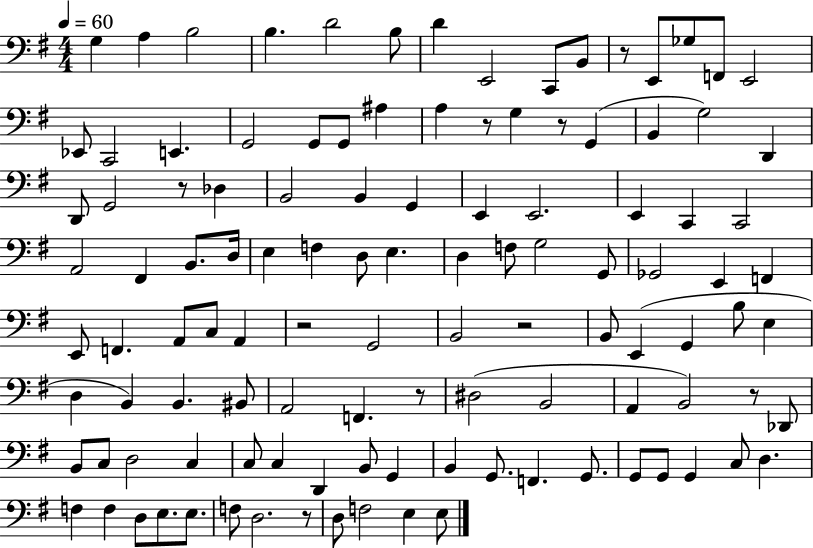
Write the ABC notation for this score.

X:1
T:
M:4/4
L:1/8
Q:1/4=60
K:G clef=bass
G,2 A,2 B,4 | B,3 D4 B, | D2 E,,4 C,, B,, | z E,, _G, =F,, E,,4 |
_E,, C,,4 =E,,3 | G,,4 G,, G,, ^A,2 | A,2 z G,2 z (G,,2 | B,,2 G,4) D,,2 |
D,, G,,4 z _D,2 | B,,4 B,,2 G,,2 | E,,2 E,,6 | E,,2 C,,2 C,,4 |
A,,4 F,,2 B,,3/2 D,/2 | E,2 =F,2 D, E,3 | D,2 =F, G,4 G,, | _G,,4 E,,2 =F,,2 |
E,, =F,,3 A,, C, A,,2 | z4 G,,4 | B,,4 z4 | B,, (E,,2 G,,2 B, E,2 |
D,2 B,,2) B,,3 ^B,, | A,,4 =F,,3 z | (^D,4 B,,4 | A,,2 B,,4) z _D,, |
B,, C, D,4 C,2 | C, C,2 D,,2 B,, G,,2 | B,,2 G,,3/2 =F,,3 G,,3/2 | G,, G,, G,,2 C, D,3 |
=F,2 =F,2 D, E,3/2 E,3/2 | =F, D,6 z | D, =F,4 E,2 E, |]